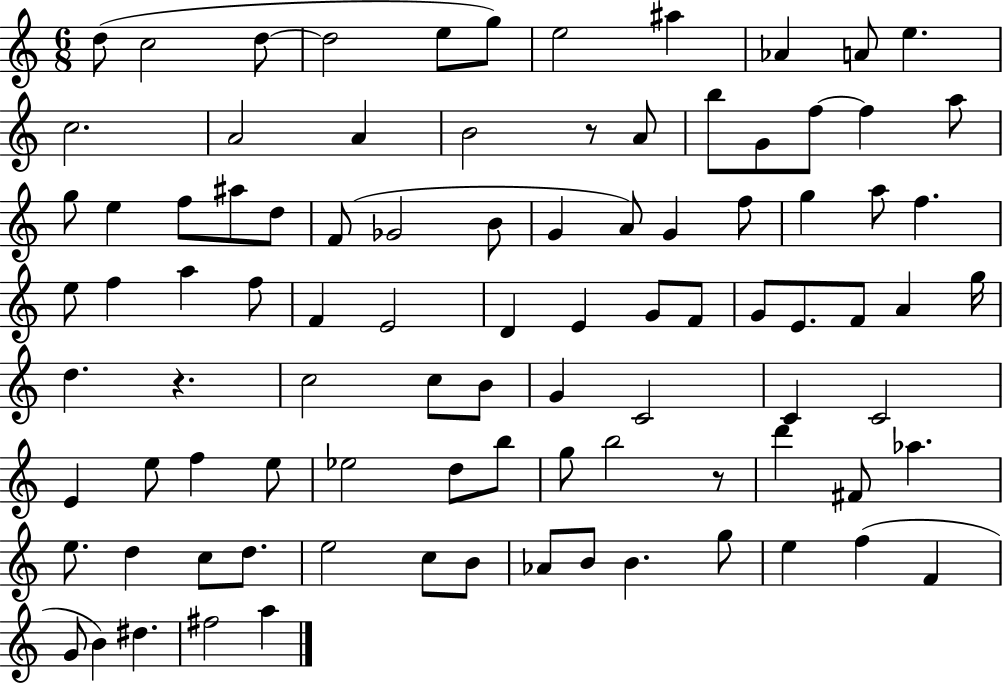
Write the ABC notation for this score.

X:1
T:
M:6/8
L:1/8
K:C
(d c4 d- | d4 e g) | e4 ^a2 | _A2 =A e3 |
c6 | A4 A2 | B4 z A | b G f- f2 a |
g e2 f ^a d | (F _G4 B | G2 A) G2 f | g2 a f3 |
e f2 a2 f | F2 E4 | D2 E2 G F | G E3/2 F A2 g/2 |
d3 z3 | c4 c B | G2 C4 | C2 C4 |
E2 e f2 e | _e4 d b | g b4 z | d'2 ^F _a3 |
e3/2 d2 c d3/2 | e4 c B | _A B B3 g | e2 (f2 F2 |
G B2) ^d3 | ^f4 a2 |]